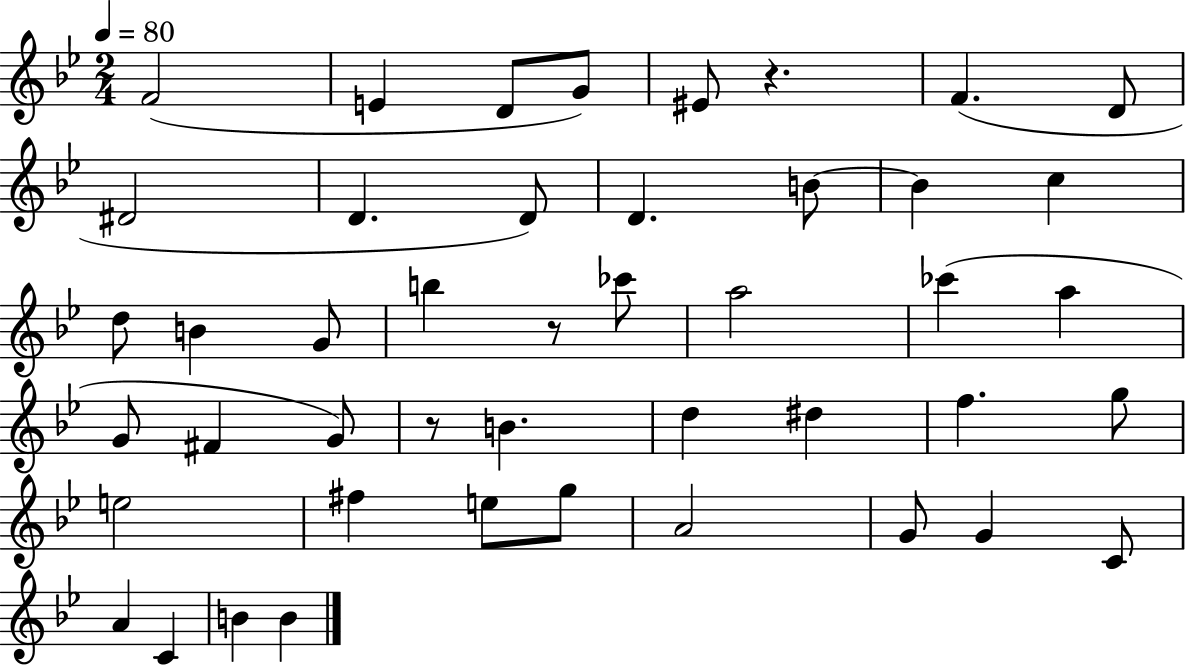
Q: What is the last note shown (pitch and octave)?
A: B4